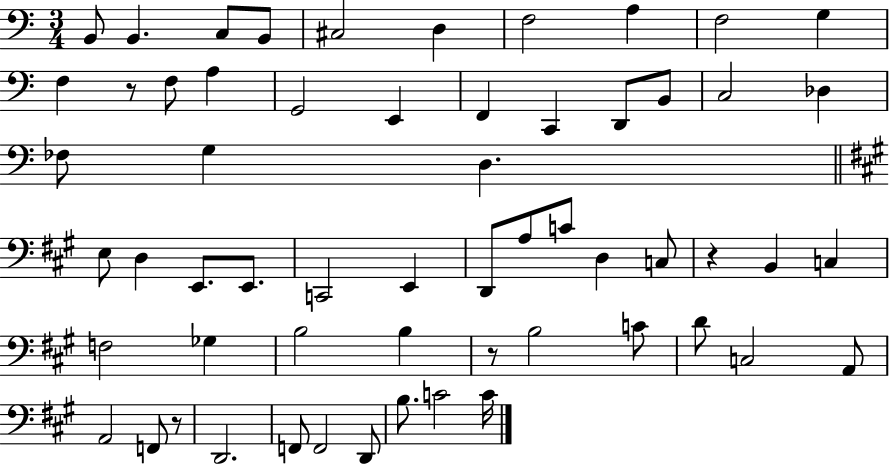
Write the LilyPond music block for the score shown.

{
  \clef bass
  \numericTimeSignature
  \time 3/4
  \key c \major
  b,8 b,4. c8 b,8 | cis2 d4 | f2 a4 | f2 g4 | \break f4 r8 f8 a4 | g,2 e,4 | f,4 c,4 d,8 b,8 | c2 des4 | \break fes8 g4 d4. | \bar "||" \break \key a \major e8 d4 e,8. e,8. | c,2 e,4 | d,8 a8 c'8 d4 c8 | r4 b,4 c4 | \break f2 ges4 | b2 b4 | r8 b2 c'8 | d'8 c2 a,8 | \break a,2 f,8 r8 | d,2. | f,8 f,2 d,8 | b8. c'2 c'16 | \break \bar "|."
}